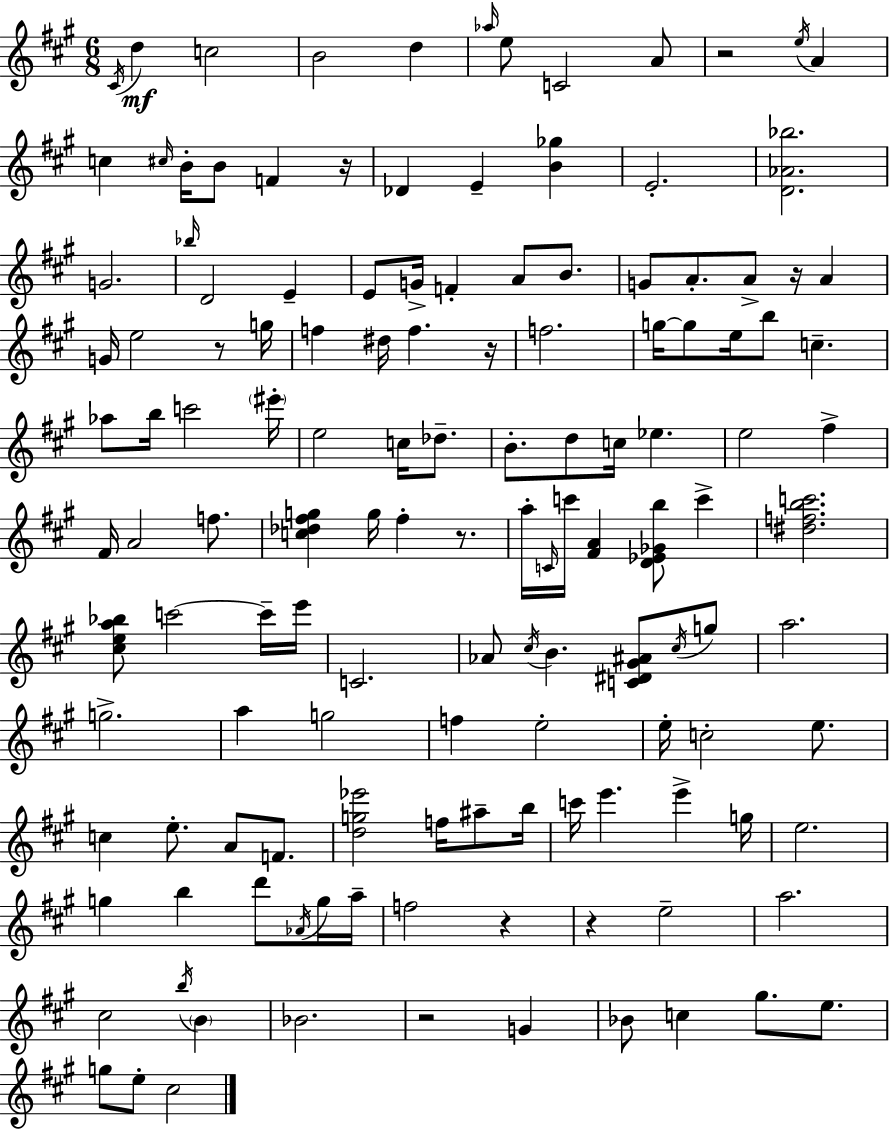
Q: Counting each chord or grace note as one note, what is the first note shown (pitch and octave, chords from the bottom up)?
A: C#4